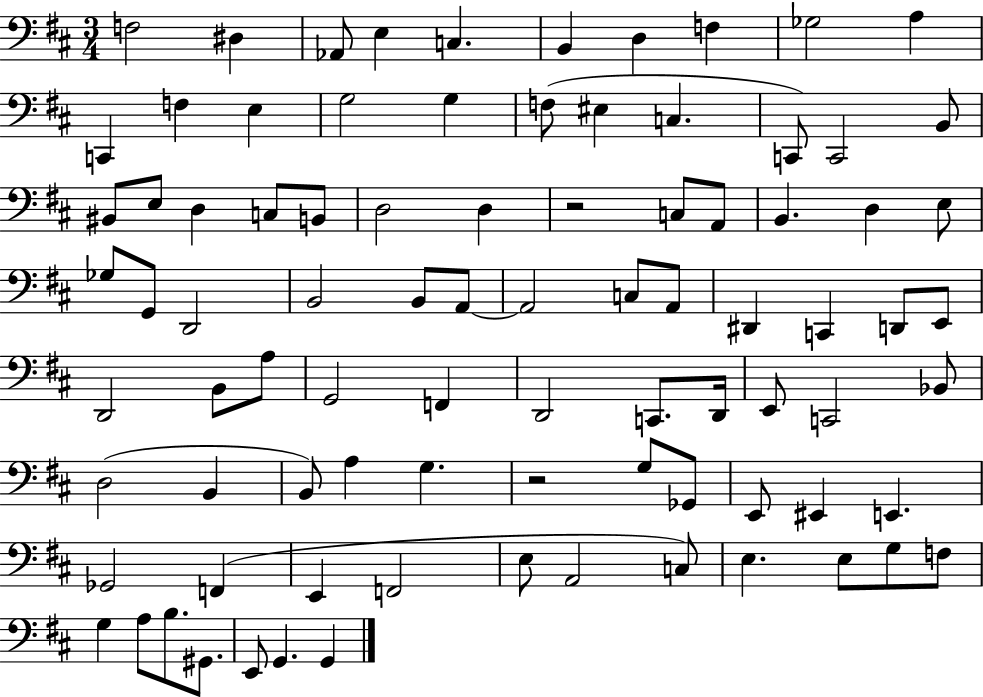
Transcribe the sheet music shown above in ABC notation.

X:1
T:
M:3/4
L:1/8
K:D clef=bass
=F,4 ^D,2 | _A,, E,2 =C,3 | B,,2 D,2 =F,2 | _G,4 A,2 |
=C,,2 =F,2 E,2 | G,4 G,2 | (=F, ^E,2 =C,3 | =C,,) =C,,4 B,, |
^B,, E, D,2 =C, =B,, | D,4 D,2 | z4 =C, A,, | B,,3 D,2 E, |
_G, =G,, D,,4 | B,,4 B,, A,,- | A,,4 =C, A,, | ^D,,2 =C,,2 =D,, E,, |
D,,4 B,, A, | G,,4 =F,,2 | D,,4 =C,,3/2 D,,/2 | E,, =C,,4 _B,, |
(D,4 B,,2 | B,,) A,2 G,3 | z4 G, _G,, | E,, ^E,,2 =E,,3 |
_G,,4 (=F,,2 | E,,2 =F,,4 | E, A,,4 =C,) | E,3 E, G, =F, |
G,2 A, B,3/2 ^G,,3/2 | E,, G,,3 G,,2 |]